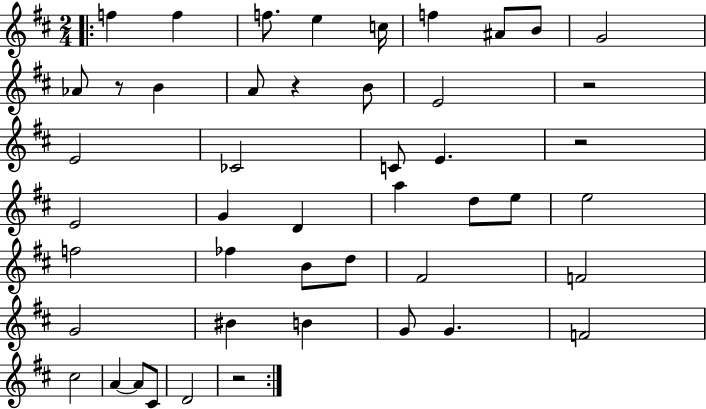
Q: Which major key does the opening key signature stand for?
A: D major